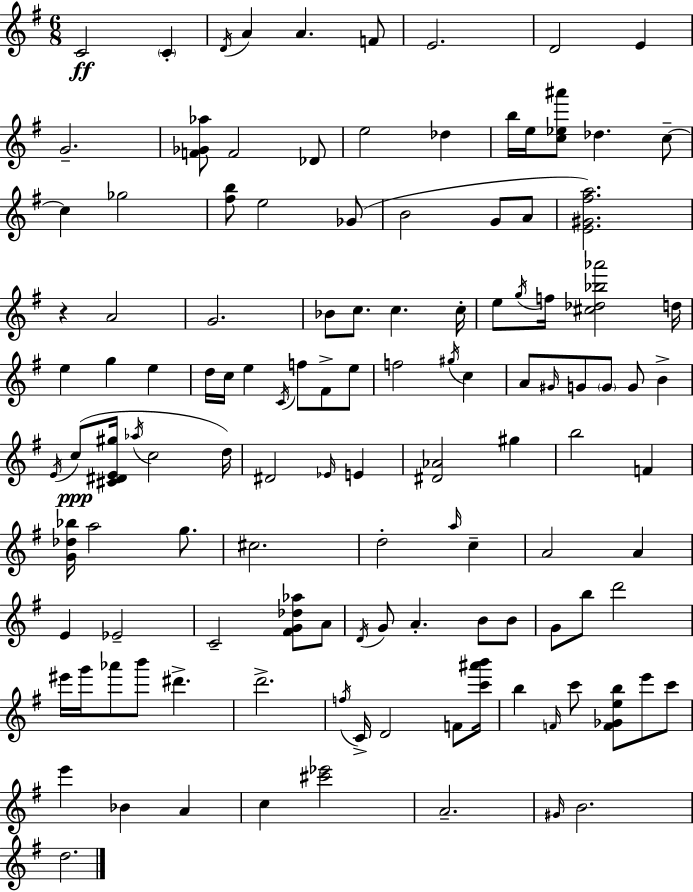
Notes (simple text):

C4/h C4/q {D4/s} A4/q A4/q. F4/e E4/h. D4/h E4/q G4/h. [F4,Gb4,Ab5]/e F4/h Db4/e E5/h Db5/q B5/s E5/s [C5,Eb5,A#6]/e Db5/q. C5/e C5/q Gb5/h [F#5,B5]/e E5/h Gb4/e B4/h G4/e A4/e [E4,G#4,F#5,A5]/h. R/q A4/h G4/h. Bb4/e C5/e. C5/q. C5/s E5/e {G5/s} F5/s [C#5,Db5,Bb5,Ab6]/h D5/s E5/q G5/q E5/q D5/s C5/s E5/q {C4/s} F5/e F#4/e E5/e F5/h {G#5/s} C5/q A4/e {G#4/s} G4/e G4/e G4/e B4/q {E4/s} C5/e [C#4,D#4,E4,G#5]/s {Ab5/s} C5/h D5/s D#4/h {Eb4/s} E4/q [D#4,Ab4]/h G#5/q B5/h F4/q [G4,Db5,Bb5]/s A5/h G5/e. C#5/h. D5/h {A5/s} C5/q A4/h A4/q E4/q Eb4/h C4/h [F#4,G4,Db5,Ab5]/e A4/e {D4/s} G4/e A4/q. B4/e B4/e G4/e B5/e D6/h E#6/s G6/s Ab6/e B6/e D#6/q. D6/h. {F5/s} C4/s D4/h F4/e [C6,A#6,B6]/s B5/q {F4/s} C6/e [F4,Gb4,E5,B5]/e E6/e C6/e E6/q Bb4/q A4/q C5/q [C#6,Eb6]/h A4/h. {G#4/s} B4/h. D5/h.